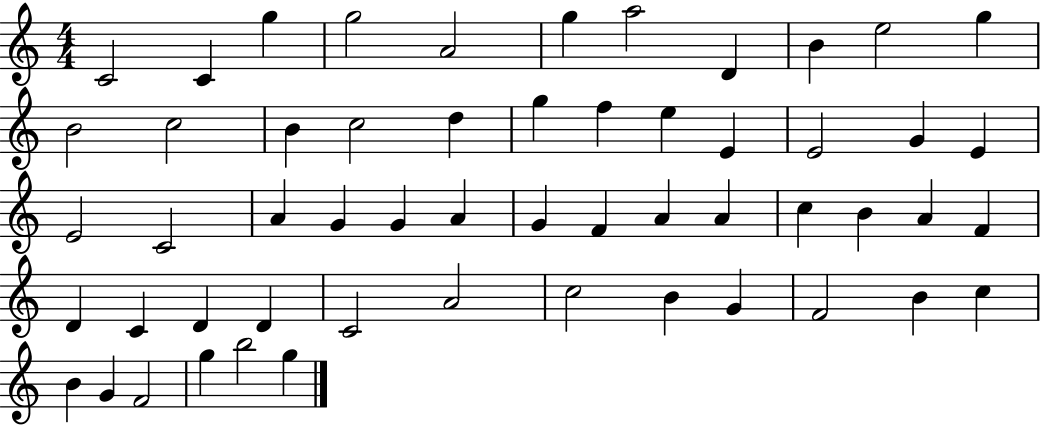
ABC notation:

X:1
T:
M:4/4
L:1/8
K:C
C4 C2 g2 | g4 A4 | g2 a4 D2 | B2 e4 g2 |
B4 c4 | B2 c4 d2 | g2 f2 e2 E2 | E4 G2 E2 |
E4 C4 | A2 G2 G2 A2 | G2 F2 A2 A2 | c2 B2 A2 F2 |
D2 C2 D2 D2 | C4 A4 | c4 B2 G2 | F4 B2 c2 |
B2 G2 F4 | g2 b4 g2 |]